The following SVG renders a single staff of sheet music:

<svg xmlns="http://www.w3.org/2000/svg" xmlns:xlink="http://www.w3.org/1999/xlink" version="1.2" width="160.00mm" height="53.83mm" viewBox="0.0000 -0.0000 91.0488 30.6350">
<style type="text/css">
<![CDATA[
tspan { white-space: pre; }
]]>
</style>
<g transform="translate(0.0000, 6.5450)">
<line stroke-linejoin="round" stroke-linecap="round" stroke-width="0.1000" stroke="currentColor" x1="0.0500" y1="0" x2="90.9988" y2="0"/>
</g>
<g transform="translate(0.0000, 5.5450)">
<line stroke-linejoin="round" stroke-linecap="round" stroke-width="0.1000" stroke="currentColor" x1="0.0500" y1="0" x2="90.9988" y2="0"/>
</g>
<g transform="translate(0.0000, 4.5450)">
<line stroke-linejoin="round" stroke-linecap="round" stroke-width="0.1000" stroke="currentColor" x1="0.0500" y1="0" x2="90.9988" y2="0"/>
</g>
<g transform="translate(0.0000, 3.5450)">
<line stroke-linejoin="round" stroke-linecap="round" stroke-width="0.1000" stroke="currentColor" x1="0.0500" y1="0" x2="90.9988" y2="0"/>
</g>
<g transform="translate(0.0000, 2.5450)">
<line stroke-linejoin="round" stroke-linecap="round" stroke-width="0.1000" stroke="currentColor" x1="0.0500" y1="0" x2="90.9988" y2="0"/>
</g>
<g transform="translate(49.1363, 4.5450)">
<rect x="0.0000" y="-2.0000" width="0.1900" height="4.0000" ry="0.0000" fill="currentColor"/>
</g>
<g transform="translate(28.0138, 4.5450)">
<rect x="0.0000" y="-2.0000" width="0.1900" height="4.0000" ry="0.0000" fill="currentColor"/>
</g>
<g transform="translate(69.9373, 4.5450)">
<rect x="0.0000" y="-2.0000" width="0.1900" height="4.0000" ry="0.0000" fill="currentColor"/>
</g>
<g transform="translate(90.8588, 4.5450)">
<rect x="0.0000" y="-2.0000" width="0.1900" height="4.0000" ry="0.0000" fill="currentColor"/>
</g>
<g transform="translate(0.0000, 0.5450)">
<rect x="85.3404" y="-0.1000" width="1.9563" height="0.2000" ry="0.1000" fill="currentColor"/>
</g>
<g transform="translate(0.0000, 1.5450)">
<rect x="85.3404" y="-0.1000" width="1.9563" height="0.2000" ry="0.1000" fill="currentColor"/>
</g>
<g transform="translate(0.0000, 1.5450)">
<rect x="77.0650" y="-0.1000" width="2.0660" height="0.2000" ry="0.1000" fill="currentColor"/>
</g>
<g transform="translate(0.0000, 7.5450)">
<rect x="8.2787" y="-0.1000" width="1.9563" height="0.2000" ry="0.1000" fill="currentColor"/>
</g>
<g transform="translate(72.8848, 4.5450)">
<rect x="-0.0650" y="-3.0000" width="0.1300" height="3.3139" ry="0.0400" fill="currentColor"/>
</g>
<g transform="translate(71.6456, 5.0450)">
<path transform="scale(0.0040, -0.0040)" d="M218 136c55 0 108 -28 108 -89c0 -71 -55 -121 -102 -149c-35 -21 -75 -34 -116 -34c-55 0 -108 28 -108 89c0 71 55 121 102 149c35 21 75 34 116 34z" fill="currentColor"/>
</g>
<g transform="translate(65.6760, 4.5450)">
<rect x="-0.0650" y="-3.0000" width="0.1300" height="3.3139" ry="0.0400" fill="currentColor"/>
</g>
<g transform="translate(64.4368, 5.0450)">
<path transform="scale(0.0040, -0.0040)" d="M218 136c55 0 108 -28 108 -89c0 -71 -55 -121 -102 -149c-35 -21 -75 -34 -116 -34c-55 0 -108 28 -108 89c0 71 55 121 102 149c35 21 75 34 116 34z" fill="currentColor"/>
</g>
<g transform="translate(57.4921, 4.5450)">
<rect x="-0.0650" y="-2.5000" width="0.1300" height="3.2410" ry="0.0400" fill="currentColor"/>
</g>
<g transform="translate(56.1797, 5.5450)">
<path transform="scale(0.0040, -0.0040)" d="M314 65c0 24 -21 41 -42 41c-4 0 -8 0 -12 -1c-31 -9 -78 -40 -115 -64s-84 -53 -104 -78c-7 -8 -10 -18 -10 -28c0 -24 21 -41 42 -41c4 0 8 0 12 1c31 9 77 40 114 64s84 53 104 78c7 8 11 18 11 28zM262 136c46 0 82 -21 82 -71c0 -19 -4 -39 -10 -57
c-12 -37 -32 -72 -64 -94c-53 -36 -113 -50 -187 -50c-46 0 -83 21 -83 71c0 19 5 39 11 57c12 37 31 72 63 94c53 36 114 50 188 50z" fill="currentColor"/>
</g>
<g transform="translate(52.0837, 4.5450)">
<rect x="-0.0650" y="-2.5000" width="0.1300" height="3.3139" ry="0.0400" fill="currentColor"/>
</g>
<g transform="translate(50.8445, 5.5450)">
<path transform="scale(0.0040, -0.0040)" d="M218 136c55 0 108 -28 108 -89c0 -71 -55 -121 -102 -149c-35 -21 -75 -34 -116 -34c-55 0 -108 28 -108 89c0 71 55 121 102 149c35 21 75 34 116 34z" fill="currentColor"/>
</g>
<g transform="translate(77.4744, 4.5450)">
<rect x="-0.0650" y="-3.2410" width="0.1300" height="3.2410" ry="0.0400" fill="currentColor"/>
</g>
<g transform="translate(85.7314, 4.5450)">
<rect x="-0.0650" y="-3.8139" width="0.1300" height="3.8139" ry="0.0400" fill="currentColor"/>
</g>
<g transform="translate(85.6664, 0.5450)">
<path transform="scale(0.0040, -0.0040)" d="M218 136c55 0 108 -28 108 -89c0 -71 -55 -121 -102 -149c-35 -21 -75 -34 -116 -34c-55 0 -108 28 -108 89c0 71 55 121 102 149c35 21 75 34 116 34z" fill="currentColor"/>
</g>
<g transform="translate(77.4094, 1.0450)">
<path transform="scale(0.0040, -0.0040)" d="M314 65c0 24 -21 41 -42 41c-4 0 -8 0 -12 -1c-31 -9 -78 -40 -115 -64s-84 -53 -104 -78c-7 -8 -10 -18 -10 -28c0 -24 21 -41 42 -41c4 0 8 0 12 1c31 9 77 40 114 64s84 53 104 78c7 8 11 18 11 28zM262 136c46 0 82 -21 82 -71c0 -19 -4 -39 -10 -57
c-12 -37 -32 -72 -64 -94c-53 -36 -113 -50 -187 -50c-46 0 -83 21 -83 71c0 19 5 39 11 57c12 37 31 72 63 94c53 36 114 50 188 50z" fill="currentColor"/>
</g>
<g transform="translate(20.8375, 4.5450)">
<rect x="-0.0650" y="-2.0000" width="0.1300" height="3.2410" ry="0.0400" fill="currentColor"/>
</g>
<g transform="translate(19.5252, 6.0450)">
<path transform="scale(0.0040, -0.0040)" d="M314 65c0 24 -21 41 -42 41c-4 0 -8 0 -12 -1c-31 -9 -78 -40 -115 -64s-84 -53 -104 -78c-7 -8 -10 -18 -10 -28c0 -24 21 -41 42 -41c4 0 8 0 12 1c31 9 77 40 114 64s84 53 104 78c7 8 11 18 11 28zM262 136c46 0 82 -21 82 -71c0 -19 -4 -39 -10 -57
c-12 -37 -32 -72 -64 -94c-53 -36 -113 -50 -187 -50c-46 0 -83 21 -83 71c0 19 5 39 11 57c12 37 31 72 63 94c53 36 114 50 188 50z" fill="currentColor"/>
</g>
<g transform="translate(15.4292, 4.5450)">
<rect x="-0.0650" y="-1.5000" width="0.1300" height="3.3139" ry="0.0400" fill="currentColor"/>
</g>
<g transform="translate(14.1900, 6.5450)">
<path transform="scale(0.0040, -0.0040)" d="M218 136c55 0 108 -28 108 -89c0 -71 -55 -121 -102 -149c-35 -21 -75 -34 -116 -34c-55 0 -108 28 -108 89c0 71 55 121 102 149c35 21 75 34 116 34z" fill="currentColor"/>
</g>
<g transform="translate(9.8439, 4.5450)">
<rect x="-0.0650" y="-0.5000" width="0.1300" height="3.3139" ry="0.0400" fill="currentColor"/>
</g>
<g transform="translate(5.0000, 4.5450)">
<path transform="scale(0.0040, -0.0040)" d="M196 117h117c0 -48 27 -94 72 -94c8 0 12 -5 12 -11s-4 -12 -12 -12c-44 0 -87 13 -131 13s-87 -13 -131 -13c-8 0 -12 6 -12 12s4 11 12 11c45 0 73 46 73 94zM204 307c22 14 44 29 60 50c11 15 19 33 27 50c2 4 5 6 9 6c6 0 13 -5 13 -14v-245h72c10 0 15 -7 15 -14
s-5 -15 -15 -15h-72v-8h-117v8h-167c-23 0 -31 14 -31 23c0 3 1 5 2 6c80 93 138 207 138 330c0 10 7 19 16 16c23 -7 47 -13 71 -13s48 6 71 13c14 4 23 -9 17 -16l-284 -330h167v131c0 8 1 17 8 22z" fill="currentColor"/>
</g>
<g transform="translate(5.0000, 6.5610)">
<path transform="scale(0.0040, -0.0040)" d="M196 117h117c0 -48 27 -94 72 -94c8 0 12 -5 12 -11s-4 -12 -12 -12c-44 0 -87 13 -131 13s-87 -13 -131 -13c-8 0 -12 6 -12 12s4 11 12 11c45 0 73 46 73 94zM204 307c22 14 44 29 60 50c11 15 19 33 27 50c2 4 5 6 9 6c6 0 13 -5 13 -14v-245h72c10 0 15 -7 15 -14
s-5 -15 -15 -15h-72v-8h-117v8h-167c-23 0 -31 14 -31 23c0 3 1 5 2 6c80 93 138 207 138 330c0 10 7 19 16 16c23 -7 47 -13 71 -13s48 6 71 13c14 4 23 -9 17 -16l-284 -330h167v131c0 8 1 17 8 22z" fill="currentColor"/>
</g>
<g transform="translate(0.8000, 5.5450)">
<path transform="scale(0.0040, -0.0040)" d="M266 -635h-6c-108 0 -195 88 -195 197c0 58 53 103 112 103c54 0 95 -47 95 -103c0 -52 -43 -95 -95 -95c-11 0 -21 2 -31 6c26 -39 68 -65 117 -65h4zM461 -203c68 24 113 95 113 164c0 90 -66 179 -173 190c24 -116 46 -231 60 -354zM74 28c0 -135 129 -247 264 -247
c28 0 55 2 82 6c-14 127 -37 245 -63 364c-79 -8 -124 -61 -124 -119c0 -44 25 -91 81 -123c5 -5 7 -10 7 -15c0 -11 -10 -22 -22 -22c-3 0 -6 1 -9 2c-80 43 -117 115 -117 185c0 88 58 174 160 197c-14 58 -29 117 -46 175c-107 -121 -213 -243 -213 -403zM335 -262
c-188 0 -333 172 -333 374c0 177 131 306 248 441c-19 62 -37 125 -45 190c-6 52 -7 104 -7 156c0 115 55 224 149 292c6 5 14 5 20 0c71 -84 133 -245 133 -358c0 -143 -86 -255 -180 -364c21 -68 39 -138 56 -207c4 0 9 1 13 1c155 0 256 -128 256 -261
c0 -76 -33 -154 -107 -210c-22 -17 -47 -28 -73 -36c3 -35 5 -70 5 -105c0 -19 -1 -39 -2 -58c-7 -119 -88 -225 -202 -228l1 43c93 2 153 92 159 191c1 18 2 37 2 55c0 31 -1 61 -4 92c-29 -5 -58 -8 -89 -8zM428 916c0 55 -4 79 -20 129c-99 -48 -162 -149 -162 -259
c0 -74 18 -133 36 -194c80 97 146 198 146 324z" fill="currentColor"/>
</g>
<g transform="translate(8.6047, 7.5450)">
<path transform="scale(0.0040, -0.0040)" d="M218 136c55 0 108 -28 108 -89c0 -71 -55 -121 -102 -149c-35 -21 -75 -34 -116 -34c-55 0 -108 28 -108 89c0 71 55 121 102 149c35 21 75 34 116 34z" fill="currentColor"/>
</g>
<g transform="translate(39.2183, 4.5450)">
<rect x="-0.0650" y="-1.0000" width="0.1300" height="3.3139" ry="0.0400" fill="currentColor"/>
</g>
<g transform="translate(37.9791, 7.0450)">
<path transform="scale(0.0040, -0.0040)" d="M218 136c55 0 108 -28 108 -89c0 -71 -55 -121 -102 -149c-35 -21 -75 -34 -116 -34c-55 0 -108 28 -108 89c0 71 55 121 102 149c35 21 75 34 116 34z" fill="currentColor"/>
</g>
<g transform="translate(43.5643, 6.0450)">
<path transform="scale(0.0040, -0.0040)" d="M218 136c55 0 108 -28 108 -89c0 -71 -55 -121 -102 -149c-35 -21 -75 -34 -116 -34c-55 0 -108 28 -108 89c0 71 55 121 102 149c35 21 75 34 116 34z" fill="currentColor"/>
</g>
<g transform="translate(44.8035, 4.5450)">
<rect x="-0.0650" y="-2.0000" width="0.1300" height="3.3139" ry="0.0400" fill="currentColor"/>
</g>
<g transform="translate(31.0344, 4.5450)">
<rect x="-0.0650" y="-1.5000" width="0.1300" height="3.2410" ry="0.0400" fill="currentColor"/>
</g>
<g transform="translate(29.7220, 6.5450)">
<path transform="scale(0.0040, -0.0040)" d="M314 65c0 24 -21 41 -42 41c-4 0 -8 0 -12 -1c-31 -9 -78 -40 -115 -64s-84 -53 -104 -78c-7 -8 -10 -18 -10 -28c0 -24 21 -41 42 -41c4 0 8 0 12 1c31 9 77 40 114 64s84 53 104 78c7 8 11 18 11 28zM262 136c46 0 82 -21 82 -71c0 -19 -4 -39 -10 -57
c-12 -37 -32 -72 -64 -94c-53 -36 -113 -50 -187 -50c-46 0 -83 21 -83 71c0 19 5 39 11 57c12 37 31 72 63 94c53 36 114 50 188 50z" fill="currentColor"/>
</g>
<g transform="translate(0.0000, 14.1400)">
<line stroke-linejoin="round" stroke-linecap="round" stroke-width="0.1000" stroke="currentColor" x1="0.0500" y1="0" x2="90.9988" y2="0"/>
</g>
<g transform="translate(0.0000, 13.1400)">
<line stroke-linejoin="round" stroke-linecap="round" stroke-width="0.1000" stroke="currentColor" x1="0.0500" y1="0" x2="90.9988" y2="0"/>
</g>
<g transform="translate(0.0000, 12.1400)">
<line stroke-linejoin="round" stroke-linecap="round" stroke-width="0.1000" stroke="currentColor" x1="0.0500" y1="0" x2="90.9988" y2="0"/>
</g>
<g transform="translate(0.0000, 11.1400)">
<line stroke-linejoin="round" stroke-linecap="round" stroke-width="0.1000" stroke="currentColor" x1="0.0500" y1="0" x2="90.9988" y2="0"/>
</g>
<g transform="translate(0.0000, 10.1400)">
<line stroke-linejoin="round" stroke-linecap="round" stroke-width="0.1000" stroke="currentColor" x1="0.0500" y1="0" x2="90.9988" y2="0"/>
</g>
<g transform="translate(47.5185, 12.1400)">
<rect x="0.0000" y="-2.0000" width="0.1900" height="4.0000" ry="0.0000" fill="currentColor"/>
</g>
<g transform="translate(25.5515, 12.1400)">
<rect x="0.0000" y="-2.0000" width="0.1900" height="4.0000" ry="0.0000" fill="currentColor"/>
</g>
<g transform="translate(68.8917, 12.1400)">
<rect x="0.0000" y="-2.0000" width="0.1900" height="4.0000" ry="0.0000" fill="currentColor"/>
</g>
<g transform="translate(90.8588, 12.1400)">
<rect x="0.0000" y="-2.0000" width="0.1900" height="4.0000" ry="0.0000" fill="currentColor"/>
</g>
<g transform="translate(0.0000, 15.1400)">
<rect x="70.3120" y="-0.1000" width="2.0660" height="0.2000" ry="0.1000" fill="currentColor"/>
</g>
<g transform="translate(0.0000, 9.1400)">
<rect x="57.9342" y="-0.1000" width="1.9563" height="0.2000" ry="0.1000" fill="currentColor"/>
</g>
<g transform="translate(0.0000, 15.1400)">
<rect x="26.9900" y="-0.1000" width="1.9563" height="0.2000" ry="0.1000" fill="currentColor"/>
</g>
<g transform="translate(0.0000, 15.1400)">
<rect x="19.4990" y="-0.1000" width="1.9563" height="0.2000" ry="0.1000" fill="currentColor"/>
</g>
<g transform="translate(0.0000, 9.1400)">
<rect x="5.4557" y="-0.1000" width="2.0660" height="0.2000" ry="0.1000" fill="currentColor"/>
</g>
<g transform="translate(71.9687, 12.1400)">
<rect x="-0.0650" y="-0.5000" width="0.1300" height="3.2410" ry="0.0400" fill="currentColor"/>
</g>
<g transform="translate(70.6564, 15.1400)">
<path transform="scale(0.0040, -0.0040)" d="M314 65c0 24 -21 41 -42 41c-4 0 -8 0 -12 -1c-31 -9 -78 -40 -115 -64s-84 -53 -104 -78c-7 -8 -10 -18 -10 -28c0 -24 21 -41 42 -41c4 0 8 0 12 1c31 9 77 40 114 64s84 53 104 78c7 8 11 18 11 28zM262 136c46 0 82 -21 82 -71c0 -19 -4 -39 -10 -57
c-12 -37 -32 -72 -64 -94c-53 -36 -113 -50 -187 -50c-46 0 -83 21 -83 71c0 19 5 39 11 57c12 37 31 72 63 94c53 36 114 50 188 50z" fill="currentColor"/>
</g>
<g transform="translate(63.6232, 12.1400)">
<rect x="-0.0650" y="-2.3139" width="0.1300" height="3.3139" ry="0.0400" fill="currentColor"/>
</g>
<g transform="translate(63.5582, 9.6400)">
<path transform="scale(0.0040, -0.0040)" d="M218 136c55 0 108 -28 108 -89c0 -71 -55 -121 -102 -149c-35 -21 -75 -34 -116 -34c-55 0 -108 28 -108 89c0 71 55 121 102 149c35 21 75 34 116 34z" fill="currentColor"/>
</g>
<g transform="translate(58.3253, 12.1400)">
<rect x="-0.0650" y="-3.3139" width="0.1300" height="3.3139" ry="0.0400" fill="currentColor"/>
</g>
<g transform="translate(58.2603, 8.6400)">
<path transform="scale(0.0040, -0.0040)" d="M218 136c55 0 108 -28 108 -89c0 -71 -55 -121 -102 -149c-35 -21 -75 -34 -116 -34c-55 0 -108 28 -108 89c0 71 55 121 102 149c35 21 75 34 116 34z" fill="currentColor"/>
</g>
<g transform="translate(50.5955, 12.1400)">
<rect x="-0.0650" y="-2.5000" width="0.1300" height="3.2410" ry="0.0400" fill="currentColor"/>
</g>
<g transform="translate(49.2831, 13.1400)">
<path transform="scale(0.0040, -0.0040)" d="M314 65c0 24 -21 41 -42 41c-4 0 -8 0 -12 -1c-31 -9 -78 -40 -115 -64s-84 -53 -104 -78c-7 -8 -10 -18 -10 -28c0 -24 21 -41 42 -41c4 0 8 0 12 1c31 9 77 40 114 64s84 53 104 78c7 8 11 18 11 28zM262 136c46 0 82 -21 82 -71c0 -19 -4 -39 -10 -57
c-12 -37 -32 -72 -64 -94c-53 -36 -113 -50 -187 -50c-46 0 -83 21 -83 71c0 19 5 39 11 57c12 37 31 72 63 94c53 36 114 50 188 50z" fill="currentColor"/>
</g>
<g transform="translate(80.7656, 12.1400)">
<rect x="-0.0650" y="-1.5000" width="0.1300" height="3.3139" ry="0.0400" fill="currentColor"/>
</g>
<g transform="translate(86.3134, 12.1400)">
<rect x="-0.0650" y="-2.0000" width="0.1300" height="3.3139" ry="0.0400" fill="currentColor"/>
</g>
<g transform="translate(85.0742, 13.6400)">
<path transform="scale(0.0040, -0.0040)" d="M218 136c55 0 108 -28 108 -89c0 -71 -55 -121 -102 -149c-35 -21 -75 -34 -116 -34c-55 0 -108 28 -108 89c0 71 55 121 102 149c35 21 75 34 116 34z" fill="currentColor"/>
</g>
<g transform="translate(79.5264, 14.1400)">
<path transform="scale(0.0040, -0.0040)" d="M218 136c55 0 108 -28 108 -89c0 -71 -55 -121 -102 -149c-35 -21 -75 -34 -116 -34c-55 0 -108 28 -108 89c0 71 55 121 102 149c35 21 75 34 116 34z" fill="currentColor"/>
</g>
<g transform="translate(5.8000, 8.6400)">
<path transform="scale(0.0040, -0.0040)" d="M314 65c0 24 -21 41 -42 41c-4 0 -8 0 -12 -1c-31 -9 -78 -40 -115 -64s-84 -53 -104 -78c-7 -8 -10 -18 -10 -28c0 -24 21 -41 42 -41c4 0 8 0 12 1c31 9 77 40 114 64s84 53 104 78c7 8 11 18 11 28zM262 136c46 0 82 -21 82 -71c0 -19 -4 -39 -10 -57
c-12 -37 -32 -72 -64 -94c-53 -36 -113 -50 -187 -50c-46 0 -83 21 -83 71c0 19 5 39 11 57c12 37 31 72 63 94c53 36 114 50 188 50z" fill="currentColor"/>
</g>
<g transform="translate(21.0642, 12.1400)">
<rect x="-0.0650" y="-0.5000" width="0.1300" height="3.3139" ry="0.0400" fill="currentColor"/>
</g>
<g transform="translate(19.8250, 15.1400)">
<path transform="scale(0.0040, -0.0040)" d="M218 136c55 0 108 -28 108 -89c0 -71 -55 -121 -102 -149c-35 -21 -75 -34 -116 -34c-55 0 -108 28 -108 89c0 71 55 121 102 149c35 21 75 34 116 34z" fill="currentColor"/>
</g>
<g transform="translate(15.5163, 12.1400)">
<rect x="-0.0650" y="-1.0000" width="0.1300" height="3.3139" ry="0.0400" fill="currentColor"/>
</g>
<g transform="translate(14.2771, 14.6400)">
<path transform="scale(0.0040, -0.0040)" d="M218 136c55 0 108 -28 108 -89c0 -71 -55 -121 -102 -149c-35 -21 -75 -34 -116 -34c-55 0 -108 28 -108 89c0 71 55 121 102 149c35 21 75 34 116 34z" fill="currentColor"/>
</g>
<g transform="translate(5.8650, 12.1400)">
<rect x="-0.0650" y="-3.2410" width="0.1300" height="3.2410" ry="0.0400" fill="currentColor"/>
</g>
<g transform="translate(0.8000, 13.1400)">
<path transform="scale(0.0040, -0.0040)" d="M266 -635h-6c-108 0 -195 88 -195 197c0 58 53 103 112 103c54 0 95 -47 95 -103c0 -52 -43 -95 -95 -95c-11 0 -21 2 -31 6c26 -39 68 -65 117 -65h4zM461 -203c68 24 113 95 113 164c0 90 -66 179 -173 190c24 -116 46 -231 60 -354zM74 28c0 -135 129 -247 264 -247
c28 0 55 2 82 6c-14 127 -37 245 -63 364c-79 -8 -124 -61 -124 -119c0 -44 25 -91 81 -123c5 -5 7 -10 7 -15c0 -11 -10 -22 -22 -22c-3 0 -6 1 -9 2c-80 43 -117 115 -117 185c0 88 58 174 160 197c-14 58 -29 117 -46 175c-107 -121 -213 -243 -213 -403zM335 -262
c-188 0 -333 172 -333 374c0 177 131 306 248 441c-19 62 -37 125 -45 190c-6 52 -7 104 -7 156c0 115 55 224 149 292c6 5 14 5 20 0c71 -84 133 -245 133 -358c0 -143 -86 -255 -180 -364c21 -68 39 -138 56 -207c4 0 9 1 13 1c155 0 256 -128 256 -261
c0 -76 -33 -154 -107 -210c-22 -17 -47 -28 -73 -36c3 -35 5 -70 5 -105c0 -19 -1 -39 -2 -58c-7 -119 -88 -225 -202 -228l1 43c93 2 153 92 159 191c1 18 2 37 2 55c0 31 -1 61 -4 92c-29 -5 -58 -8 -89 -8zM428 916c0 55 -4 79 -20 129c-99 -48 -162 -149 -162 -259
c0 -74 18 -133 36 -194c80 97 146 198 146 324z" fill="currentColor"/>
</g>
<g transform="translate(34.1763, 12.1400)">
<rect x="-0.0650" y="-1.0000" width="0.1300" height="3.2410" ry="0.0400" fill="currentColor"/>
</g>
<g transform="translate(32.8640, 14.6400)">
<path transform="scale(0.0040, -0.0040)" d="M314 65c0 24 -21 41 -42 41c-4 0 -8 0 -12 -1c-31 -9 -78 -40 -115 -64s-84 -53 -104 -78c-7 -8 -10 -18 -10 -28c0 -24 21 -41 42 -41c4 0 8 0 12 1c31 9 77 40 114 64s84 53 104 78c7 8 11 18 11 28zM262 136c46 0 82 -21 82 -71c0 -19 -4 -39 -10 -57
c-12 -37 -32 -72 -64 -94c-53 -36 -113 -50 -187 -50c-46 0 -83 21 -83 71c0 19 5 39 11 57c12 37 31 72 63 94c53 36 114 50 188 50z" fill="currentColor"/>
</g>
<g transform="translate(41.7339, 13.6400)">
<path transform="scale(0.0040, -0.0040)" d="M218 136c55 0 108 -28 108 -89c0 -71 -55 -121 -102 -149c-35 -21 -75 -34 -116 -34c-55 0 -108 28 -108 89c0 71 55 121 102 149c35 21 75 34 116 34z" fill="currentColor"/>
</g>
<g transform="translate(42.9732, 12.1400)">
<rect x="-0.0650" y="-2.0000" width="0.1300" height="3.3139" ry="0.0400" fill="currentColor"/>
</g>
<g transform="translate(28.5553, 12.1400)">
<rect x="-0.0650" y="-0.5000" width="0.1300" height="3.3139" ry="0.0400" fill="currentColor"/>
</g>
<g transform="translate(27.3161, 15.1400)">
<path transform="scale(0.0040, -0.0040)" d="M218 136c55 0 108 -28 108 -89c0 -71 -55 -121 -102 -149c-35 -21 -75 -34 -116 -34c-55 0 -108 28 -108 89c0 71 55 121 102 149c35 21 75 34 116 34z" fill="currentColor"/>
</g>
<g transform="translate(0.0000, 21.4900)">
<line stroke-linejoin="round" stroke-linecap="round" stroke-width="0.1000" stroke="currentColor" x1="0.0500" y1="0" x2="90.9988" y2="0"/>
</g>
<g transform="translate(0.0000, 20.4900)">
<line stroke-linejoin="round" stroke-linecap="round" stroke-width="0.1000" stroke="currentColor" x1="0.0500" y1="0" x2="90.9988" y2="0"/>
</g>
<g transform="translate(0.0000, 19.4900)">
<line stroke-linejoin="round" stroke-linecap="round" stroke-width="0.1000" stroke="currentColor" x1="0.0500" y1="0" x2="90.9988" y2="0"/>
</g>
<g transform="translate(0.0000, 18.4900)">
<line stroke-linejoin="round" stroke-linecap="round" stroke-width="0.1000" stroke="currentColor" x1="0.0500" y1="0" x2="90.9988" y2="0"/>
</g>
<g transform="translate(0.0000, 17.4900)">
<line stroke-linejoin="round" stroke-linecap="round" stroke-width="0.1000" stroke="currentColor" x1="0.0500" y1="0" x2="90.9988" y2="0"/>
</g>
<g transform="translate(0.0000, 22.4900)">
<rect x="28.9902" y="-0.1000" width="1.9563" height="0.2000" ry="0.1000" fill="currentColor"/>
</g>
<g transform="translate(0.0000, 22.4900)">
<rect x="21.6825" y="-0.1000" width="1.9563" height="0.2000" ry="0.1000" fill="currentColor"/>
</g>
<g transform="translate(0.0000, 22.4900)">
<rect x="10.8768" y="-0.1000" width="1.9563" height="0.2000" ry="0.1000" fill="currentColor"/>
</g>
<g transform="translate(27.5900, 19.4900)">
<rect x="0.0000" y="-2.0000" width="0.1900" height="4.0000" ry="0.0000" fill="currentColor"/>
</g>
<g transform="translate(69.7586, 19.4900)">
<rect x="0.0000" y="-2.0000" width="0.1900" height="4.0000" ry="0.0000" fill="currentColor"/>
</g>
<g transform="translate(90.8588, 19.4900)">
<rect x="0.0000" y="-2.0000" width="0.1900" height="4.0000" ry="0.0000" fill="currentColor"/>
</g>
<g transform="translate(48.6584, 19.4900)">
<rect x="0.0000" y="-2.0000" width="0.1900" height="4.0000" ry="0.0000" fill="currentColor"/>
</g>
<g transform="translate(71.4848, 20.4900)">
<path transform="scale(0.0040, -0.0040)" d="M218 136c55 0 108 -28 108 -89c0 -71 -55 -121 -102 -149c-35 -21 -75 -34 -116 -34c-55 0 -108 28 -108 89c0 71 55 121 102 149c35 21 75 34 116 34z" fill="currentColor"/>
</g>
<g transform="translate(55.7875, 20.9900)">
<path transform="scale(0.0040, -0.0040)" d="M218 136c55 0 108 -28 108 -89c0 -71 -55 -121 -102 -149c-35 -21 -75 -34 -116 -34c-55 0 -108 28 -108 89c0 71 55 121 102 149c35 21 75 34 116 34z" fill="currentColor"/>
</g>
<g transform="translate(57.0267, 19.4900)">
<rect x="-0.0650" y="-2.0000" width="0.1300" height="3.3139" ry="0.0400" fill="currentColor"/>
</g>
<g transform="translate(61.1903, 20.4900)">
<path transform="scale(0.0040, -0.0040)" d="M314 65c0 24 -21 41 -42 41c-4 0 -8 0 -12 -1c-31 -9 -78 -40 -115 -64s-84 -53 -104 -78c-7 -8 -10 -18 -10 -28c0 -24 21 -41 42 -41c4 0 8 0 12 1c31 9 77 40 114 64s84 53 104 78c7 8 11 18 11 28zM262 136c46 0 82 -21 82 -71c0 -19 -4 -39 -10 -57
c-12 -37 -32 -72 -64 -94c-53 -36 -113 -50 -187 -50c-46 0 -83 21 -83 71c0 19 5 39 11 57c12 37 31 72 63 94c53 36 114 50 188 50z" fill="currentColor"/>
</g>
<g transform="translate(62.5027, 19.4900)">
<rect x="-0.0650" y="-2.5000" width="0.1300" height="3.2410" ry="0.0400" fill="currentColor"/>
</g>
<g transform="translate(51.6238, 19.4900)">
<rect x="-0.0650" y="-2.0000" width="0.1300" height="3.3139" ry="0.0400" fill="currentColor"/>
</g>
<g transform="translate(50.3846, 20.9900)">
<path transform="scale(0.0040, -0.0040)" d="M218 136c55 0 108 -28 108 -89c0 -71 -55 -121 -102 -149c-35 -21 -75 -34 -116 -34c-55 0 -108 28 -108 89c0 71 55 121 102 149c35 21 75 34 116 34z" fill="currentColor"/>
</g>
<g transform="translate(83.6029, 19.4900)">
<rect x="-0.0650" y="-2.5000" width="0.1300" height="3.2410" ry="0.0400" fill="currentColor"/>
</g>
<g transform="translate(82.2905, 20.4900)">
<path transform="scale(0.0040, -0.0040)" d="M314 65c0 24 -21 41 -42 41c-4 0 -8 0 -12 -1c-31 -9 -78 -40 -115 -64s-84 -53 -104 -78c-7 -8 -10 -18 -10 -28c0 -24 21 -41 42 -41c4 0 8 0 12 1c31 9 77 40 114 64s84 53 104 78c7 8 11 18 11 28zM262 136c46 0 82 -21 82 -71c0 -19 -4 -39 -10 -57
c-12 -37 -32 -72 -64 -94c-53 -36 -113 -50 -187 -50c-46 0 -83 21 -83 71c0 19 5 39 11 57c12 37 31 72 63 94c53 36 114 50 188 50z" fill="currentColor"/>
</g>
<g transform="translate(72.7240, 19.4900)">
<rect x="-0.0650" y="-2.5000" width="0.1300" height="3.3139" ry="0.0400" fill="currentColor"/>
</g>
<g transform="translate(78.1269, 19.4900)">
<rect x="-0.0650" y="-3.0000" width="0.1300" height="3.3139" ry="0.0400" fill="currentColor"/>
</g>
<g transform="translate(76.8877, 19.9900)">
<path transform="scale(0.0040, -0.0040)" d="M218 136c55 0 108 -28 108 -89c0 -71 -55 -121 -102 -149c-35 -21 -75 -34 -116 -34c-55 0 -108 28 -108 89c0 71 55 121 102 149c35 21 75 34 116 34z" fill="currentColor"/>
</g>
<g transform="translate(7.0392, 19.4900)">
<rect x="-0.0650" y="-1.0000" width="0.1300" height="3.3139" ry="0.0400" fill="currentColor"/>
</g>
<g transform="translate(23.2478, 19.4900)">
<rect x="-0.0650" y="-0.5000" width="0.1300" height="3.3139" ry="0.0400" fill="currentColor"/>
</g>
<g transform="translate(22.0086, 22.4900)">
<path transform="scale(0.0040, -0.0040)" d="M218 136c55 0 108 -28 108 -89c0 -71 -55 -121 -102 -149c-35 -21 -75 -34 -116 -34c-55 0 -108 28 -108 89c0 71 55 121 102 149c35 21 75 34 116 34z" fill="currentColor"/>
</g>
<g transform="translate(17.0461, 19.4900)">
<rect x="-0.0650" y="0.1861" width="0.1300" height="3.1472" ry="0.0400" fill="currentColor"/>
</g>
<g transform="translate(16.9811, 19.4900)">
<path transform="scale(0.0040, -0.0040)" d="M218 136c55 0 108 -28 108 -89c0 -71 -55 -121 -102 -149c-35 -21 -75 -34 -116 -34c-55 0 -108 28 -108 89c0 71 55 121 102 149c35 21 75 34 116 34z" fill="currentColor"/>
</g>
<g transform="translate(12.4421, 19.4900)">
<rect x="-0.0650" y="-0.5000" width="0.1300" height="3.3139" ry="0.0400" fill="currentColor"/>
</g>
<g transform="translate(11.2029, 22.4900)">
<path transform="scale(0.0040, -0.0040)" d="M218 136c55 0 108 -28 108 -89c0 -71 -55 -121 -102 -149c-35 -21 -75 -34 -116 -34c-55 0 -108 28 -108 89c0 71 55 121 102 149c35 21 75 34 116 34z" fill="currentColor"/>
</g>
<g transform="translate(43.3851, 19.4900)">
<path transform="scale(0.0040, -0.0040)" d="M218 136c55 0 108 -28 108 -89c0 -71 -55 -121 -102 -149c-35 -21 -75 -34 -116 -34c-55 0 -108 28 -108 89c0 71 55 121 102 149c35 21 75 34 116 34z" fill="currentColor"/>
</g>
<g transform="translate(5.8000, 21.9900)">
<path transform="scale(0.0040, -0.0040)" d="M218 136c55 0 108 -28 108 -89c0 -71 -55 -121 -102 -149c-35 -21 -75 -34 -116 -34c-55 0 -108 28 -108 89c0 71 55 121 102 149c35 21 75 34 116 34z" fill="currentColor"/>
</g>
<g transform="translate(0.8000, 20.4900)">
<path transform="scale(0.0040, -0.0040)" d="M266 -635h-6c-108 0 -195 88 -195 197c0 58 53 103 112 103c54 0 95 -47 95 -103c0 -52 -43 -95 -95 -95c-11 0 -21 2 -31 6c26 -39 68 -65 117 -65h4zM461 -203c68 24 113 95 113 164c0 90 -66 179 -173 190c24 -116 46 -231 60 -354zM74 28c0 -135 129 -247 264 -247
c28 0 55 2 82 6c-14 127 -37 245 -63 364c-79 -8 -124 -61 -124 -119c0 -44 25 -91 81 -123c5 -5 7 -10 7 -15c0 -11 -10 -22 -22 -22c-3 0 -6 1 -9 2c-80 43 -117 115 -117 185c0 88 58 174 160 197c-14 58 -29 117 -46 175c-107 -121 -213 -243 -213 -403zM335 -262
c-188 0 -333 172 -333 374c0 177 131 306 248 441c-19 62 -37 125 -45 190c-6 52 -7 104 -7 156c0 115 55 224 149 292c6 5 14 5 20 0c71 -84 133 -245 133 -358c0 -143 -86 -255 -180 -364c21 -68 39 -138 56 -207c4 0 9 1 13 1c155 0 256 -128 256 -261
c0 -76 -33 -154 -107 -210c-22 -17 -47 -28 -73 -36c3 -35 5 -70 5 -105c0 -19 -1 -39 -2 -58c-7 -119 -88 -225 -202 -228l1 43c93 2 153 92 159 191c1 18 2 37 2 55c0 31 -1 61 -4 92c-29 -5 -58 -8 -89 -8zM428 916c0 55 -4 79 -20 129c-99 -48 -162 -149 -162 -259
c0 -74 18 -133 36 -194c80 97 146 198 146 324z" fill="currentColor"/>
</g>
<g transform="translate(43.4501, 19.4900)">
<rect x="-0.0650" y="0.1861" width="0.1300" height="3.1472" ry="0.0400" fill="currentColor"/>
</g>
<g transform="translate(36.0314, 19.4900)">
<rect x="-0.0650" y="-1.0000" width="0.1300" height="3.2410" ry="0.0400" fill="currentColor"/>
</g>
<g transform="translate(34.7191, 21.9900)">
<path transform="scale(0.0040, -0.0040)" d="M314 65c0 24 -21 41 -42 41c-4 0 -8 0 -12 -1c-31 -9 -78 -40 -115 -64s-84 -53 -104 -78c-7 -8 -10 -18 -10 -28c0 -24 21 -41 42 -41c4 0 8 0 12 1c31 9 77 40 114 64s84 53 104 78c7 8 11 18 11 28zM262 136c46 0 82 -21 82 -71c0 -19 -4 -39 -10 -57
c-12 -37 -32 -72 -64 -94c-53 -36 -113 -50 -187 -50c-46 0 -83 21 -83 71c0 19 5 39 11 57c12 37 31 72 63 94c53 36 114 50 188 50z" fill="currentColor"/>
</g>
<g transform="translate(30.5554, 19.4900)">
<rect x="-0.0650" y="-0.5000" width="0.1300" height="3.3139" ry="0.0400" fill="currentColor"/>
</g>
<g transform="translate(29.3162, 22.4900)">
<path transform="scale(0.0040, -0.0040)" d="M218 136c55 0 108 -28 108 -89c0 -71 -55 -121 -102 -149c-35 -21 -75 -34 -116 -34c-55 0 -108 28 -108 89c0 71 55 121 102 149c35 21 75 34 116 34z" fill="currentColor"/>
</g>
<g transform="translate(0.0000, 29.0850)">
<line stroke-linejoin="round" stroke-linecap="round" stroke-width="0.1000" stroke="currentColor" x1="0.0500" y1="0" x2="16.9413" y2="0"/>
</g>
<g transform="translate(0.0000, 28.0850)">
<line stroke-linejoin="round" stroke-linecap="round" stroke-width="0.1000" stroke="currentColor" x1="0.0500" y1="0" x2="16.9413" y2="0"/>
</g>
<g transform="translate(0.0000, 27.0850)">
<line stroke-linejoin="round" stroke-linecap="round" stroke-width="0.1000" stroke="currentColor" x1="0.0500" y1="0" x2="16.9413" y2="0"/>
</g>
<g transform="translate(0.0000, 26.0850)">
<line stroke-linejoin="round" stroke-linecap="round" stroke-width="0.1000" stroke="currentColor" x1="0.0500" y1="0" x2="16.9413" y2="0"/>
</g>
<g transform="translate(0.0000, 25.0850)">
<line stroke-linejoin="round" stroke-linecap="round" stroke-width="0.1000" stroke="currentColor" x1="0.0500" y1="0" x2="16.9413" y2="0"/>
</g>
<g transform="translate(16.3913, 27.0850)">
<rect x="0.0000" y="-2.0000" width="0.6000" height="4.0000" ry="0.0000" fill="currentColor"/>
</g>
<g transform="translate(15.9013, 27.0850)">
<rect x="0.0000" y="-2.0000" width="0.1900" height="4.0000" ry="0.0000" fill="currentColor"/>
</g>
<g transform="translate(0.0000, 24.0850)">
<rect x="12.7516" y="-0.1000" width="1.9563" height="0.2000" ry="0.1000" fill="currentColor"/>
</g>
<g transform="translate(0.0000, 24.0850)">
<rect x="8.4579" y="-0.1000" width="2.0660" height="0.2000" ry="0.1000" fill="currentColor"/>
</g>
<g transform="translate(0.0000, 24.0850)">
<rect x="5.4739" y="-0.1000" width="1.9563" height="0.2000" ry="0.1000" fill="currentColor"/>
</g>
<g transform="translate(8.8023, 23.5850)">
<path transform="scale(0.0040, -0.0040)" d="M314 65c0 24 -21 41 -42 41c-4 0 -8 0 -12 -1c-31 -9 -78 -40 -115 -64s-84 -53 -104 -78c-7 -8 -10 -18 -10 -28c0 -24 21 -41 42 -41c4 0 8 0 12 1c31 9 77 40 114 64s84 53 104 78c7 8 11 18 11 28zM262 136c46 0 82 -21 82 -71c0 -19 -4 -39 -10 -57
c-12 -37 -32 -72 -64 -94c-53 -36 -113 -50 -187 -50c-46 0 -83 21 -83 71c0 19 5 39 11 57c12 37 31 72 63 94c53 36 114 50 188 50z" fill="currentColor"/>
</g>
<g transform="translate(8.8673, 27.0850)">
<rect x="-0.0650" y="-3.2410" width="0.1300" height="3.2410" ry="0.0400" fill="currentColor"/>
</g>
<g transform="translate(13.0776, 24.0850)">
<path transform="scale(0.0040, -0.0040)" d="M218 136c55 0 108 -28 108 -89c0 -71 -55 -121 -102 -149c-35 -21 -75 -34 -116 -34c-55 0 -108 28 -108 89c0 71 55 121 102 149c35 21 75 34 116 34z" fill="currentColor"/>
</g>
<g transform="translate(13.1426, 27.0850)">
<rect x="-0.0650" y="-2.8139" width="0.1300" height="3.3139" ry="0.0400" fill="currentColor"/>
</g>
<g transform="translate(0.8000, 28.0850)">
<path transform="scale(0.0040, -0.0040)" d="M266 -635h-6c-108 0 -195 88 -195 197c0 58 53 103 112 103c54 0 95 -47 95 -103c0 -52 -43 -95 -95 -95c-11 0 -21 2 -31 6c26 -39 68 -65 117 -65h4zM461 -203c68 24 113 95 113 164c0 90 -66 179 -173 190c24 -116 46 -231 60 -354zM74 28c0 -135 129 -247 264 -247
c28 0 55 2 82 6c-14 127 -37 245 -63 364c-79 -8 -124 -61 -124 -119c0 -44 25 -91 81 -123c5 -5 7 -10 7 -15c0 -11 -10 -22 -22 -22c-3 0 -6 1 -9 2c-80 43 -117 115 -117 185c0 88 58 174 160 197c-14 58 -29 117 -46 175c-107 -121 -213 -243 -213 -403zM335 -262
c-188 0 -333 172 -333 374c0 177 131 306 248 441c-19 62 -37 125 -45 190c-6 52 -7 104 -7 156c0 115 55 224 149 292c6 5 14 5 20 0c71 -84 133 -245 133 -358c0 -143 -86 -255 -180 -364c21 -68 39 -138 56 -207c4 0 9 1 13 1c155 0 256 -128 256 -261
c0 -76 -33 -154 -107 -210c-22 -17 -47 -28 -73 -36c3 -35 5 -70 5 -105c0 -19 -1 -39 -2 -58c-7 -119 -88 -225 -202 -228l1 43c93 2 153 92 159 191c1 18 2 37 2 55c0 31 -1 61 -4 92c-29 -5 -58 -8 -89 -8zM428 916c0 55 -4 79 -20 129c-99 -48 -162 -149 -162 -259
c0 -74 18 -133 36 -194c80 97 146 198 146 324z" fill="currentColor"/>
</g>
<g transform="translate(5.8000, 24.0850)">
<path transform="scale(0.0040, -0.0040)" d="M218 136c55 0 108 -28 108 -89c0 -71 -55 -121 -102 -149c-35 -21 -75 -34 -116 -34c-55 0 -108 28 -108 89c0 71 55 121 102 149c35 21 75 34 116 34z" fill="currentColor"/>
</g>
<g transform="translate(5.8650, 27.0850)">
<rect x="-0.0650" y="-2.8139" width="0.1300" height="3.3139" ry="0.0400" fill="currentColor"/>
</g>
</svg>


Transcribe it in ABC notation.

X:1
T:
M:4/4
L:1/8
K:C
C2 E2 F4 | E4 D2 F2 | G2 G4 A2 | A2 b4 c'2 |
b4 D2 C2 | C2 D4 F2 | G4 b2 g2 | C4 E2 F2 |
D2 C2 B2 C2 | C2 D4 B2 | F2 F2 G4 | G2 A2 G4 |
a2 b4 a2 |]